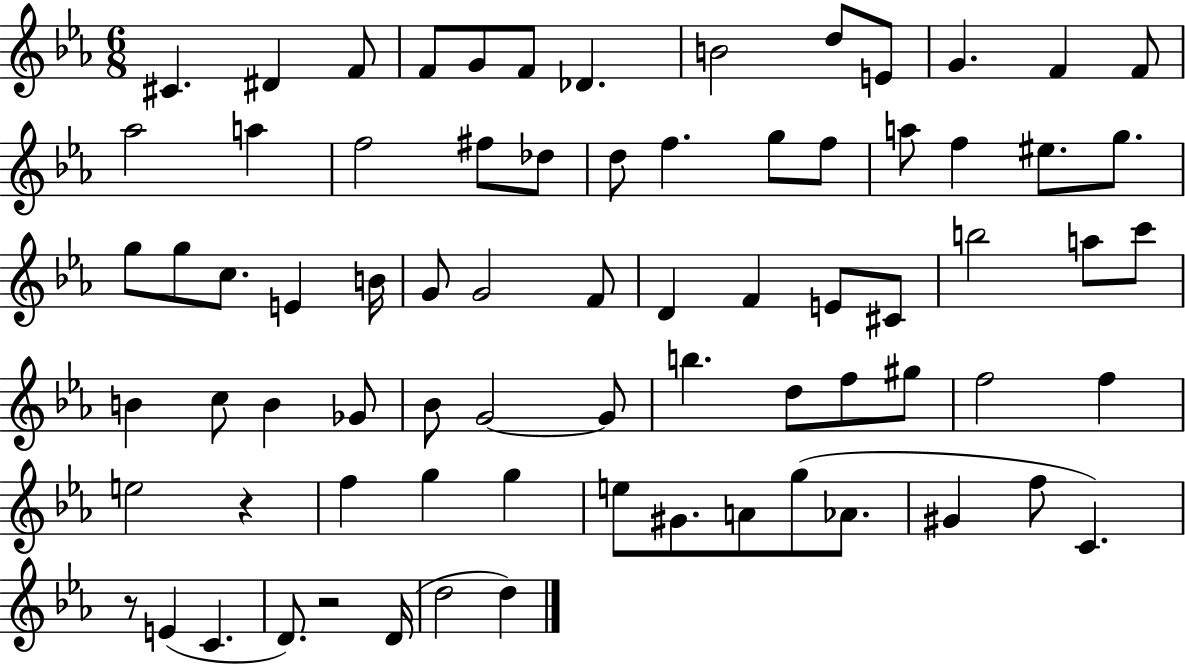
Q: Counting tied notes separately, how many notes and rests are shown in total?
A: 75